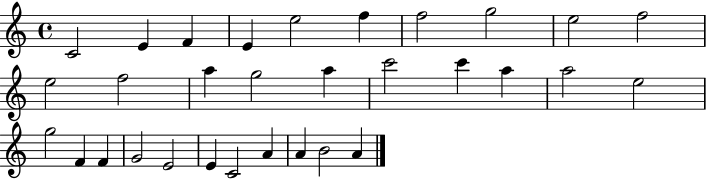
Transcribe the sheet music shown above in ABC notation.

X:1
T:
M:C
L:1/8
K:C
C4 E2 F2 | E2 e4 f2 | f4 g4 | e4 f4 |
e4 f4 | a2 g4 a2 | c'4 c'2 a2 | a4 e4 |
g4 F2 F2 | G4 E4 | E2 C4 A2 | A2 B4 A2 |]